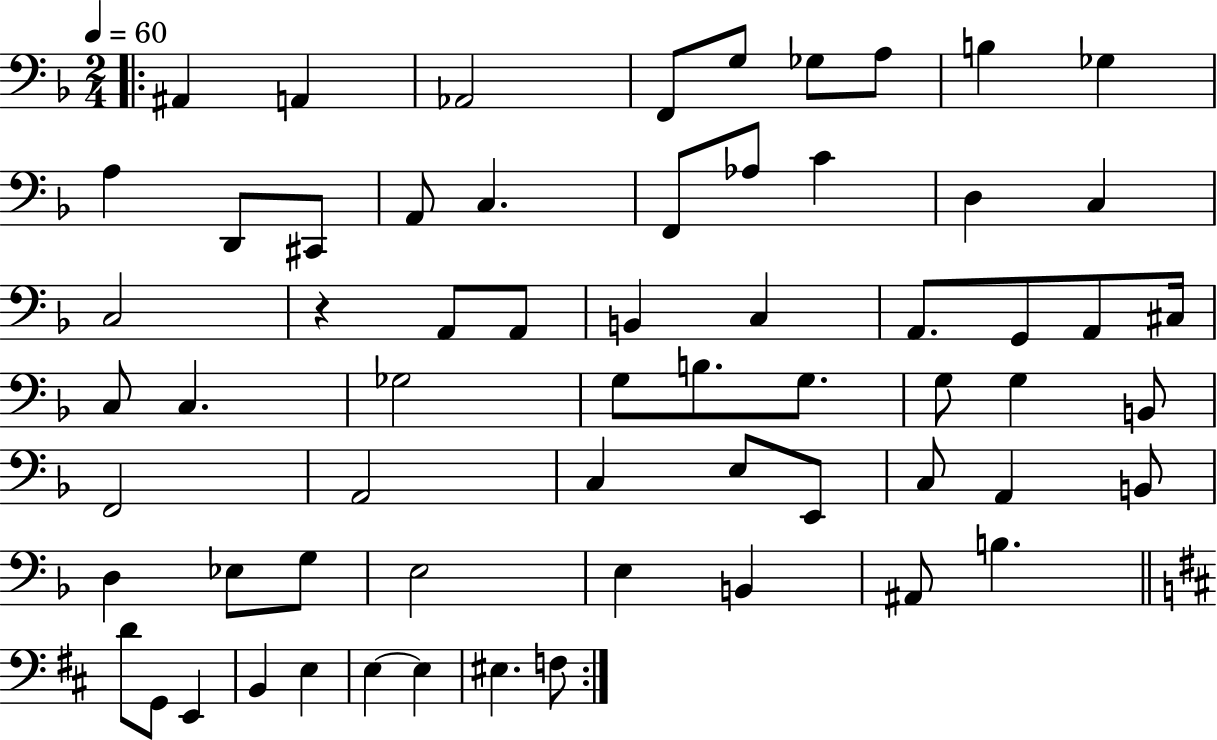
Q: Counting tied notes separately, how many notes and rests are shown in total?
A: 63